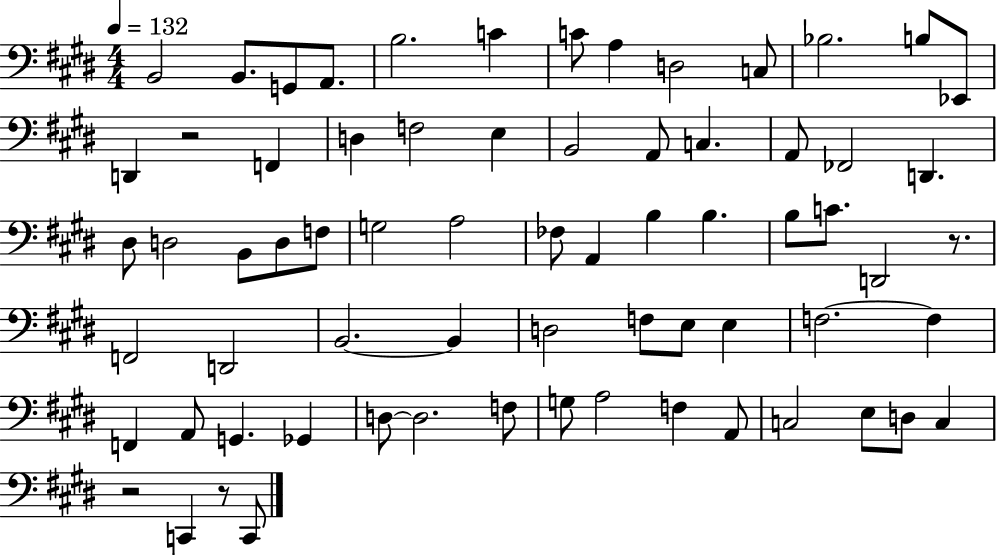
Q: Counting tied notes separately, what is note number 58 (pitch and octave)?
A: F3